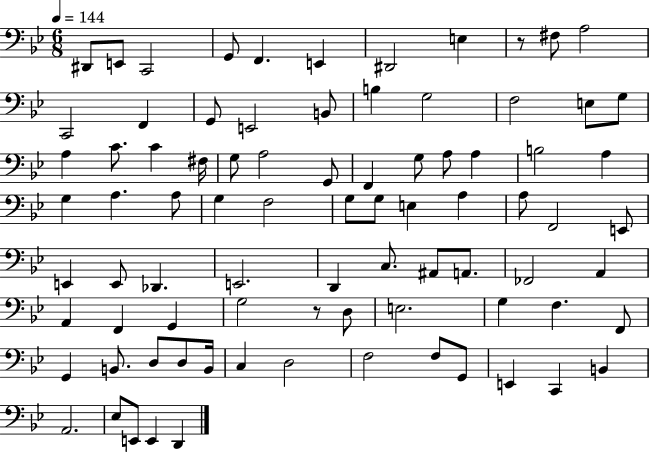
D#2/e E2/e C2/h G2/e F2/q. E2/q D#2/h E3/q R/e F#3/e A3/h C2/h F2/q G2/e E2/h B2/e B3/q G3/h F3/h E3/e G3/e A3/q C4/e. C4/q F#3/s G3/e A3/h G2/e F2/q G3/e A3/e A3/q B3/h A3/q G3/q A3/q. A3/e G3/q F3/h G3/e G3/e E3/q A3/q A3/e F2/h E2/e E2/q E2/e Db2/q. E2/h. D2/q C3/e. A#2/e A2/e. Fb2/h A2/q A2/q F2/q G2/q G3/h R/e D3/e E3/h. G3/q F3/q. F2/e G2/q B2/e. D3/e D3/e B2/s C3/q D3/h F3/h F3/e G2/e E2/q C2/q B2/q A2/h. Eb3/e E2/e E2/q D2/q